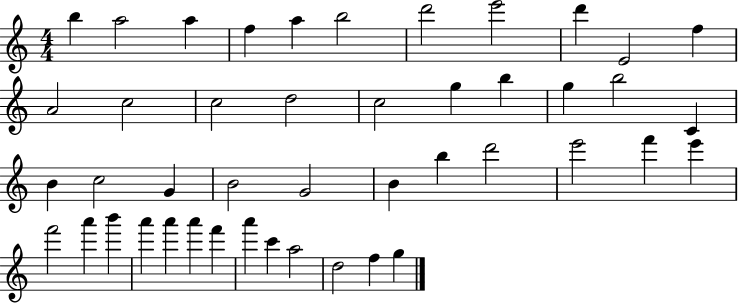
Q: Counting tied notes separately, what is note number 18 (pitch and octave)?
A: B5